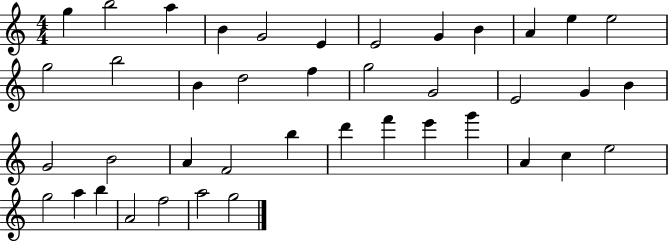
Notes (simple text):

G5/q B5/h A5/q B4/q G4/h E4/q E4/h G4/q B4/q A4/q E5/q E5/h G5/h B5/h B4/q D5/h F5/q G5/h G4/h E4/h G4/q B4/q G4/h B4/h A4/q F4/h B5/q D6/q F6/q E6/q G6/q A4/q C5/q E5/h G5/h A5/q B5/q A4/h F5/h A5/h G5/h